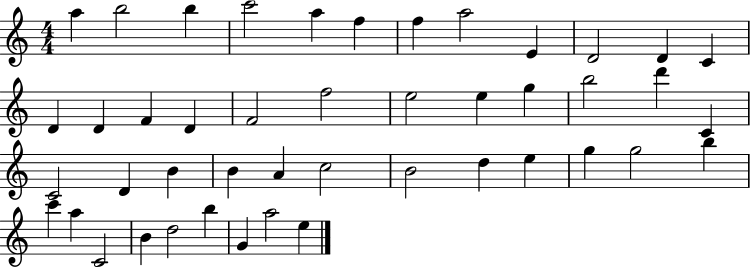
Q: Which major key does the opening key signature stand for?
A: C major